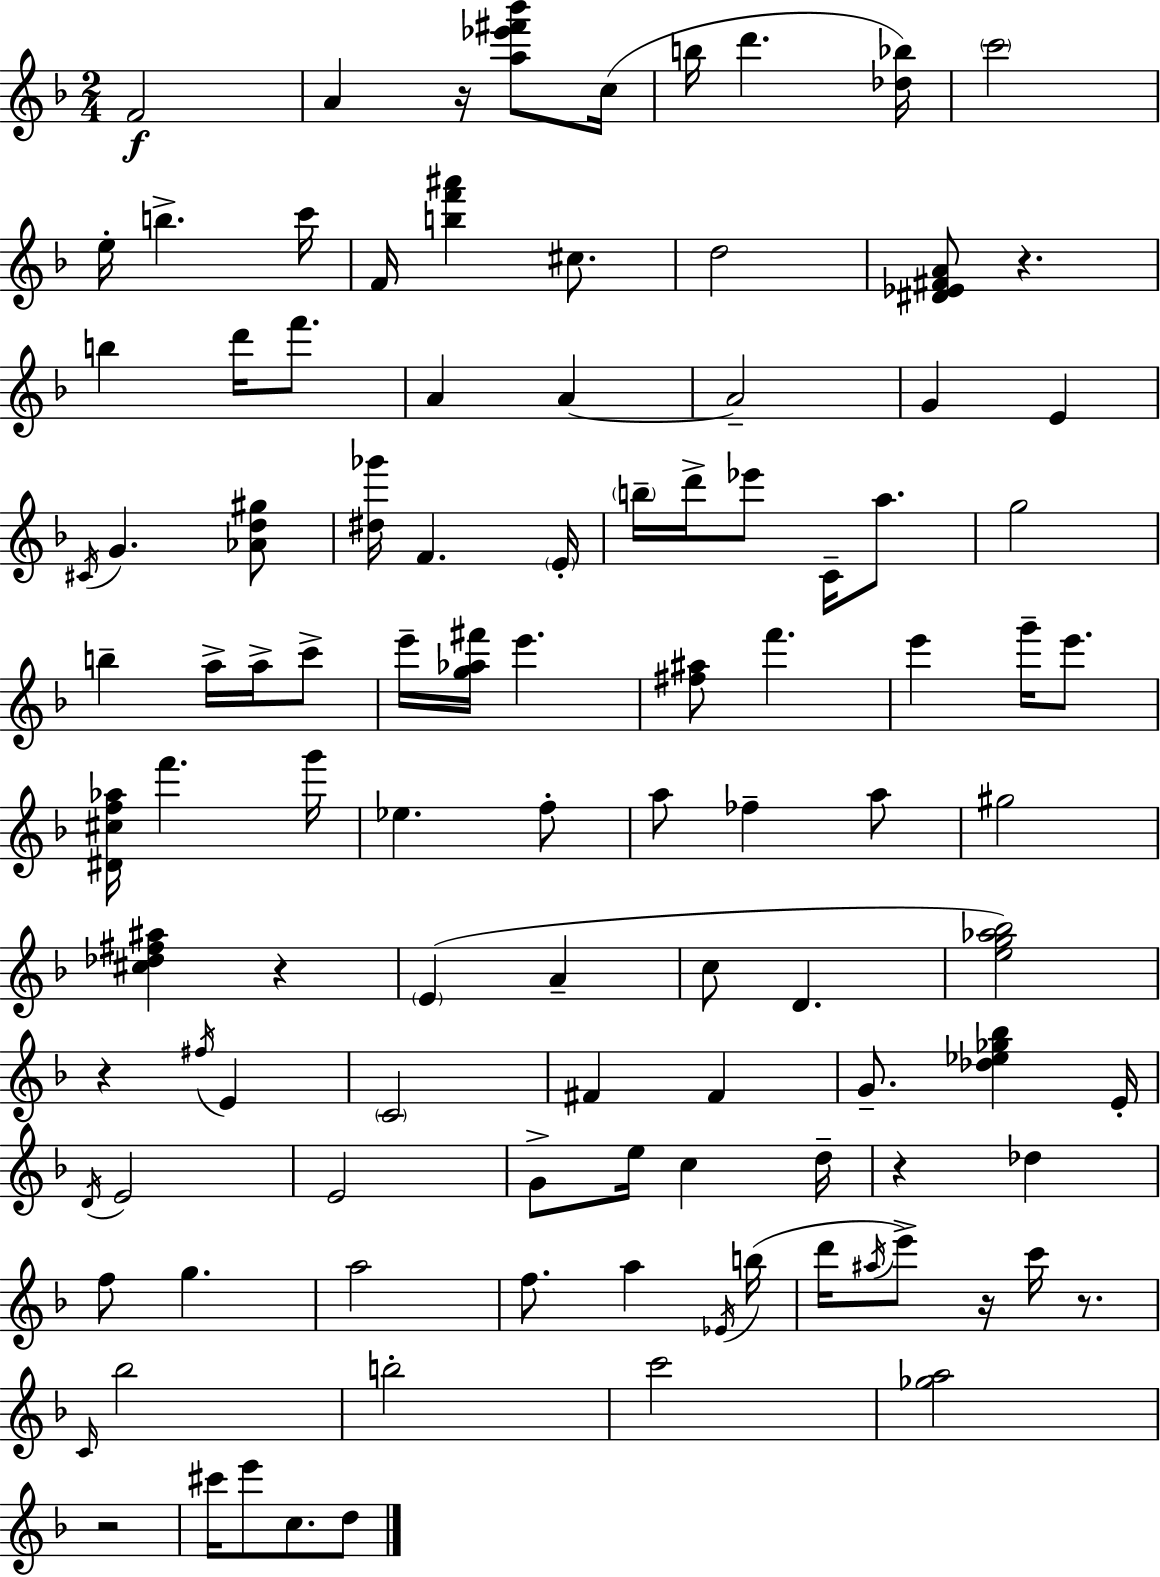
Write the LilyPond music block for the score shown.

{
  \clef treble
  \numericTimeSignature
  \time 2/4
  \key d \minor
  f'2\f | a'4 r16 <a'' ees''' fis''' bes'''>8 c''16( | b''16 d'''4. <des'' bes''>16) | \parenthesize c'''2 | \break e''16-. b''4.-> c'''16 | f'16 <b'' f''' ais'''>4 cis''8. | d''2 | <dis' ees' fis' a'>8 r4. | \break b''4 d'''16 f'''8. | a'4 a'4~ | a'2-- | g'4 e'4 | \break \acciaccatura { cis'16 } g'4. <aes' d'' gis''>8 | <dis'' ges'''>16 f'4. \parenthesize e'16-. | \parenthesize b''16-- d'''16-> ees'''8 c'16-- a''8. | g''2 | \break b''4-- a''16-> a''16-> c'''8-> | e'''16-- <g'' aes'' fis'''>16 e'''4. | <fis'' ais''>8 f'''4. | e'''4 g'''16-- e'''8. | \break <dis' cis'' f'' aes''>16 f'''4. g'''16 | ees''4. f''8-. | a''8 fes''4-- a''8 | gis''2 | \break <cis'' des'' fis'' ais''>4 r4 | \parenthesize e'4( a'4-- | c''8 d'4. | <e'' g'' aes'' bes''>2) | \break r4 \acciaccatura { fis''16 } e'4 | \parenthesize c'2 | fis'4 fis'4 | g'8.-- <des'' ees'' ges'' bes''>4 e'16-. | \break \acciaccatura { d'16 } e'2 | e'2 | g'8-> e''16 c''4 d''16-- | r4 des''4 | \break f''8 g''4. | a''2 | f''8. a''4 \acciaccatura { ees'16 } b''16( | d'''16 \acciaccatura { ais''16 }) e'''8-> r16 c'''16 r8. | \break \grace { c'16 } bes''2 | b''2-. | c'''2 | <ges'' a''>2 | \break r2 | cis'''16 e'''8 c''8. d''8 | \bar "|."
}